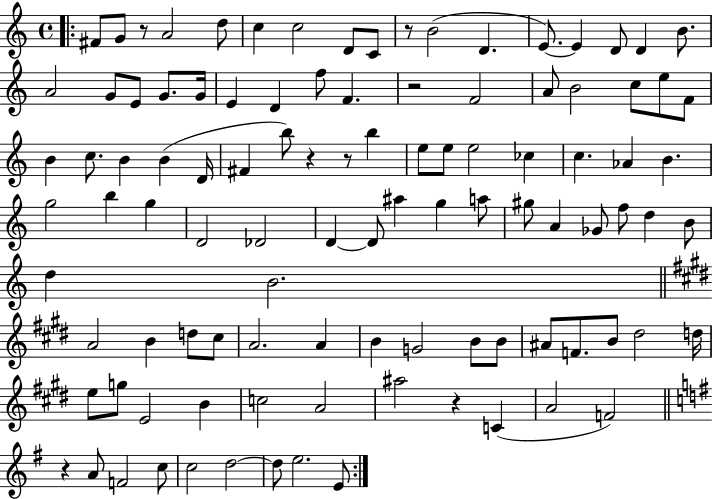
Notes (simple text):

F#4/e G4/e R/e A4/h D5/e C5/q C5/h D4/e C4/e R/e B4/h D4/q. E4/e. E4/q D4/e D4/q B4/e. A4/h G4/e E4/e G4/e. G4/s E4/q D4/q F5/e F4/q. R/h F4/h A4/e B4/h C5/e E5/e F4/e B4/q C5/e. B4/q B4/q D4/s F#4/q B5/e R/q R/e B5/q E5/e E5/e E5/h Cb5/q C5/q. Ab4/q B4/q. G5/h B5/q G5/q D4/h Db4/h D4/q D4/e A#5/q G5/q A5/e G#5/e A4/q Gb4/e F5/e D5/q B4/e D5/q B4/h. A4/h B4/q D5/e C#5/e A4/h. A4/q B4/q G4/h B4/e B4/e A#4/e F4/e. B4/e D#5/h D5/s E5/e G5/e E4/h B4/q C5/h A4/h A#5/h R/q C4/q A4/h F4/h R/q A4/e F4/h C5/e C5/h D5/h D5/e E5/h. E4/e